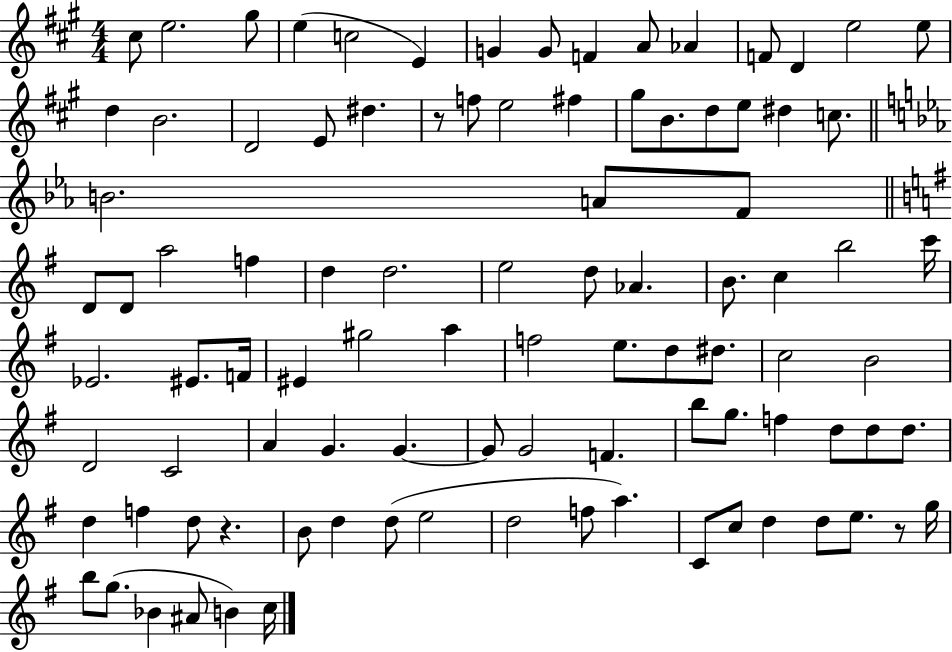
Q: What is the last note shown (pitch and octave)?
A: C5